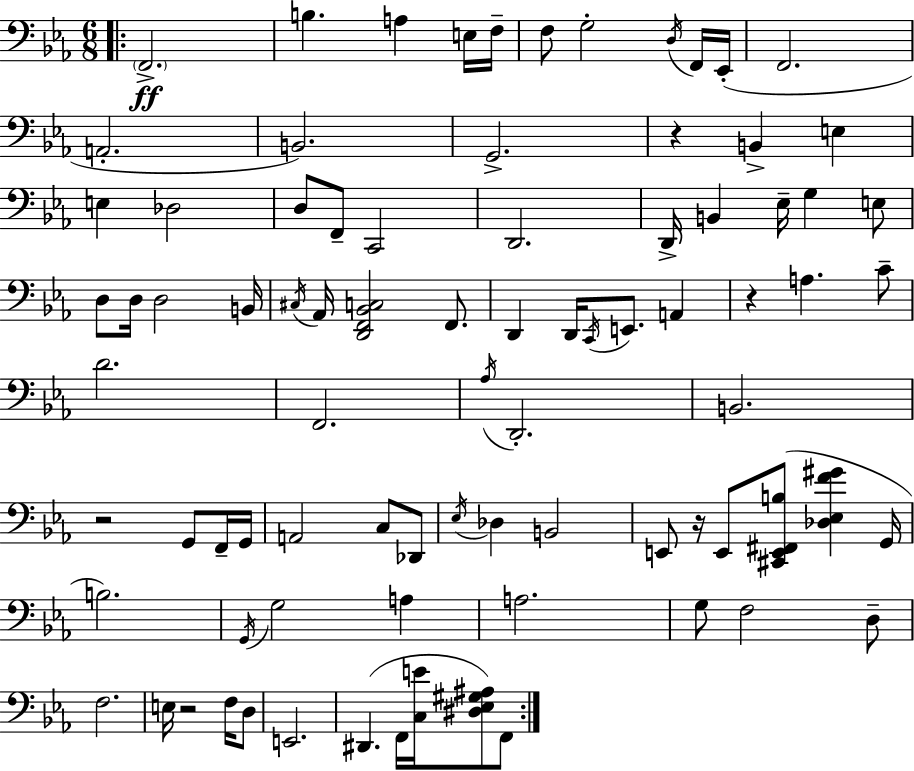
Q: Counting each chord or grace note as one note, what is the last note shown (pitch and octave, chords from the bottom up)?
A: F2